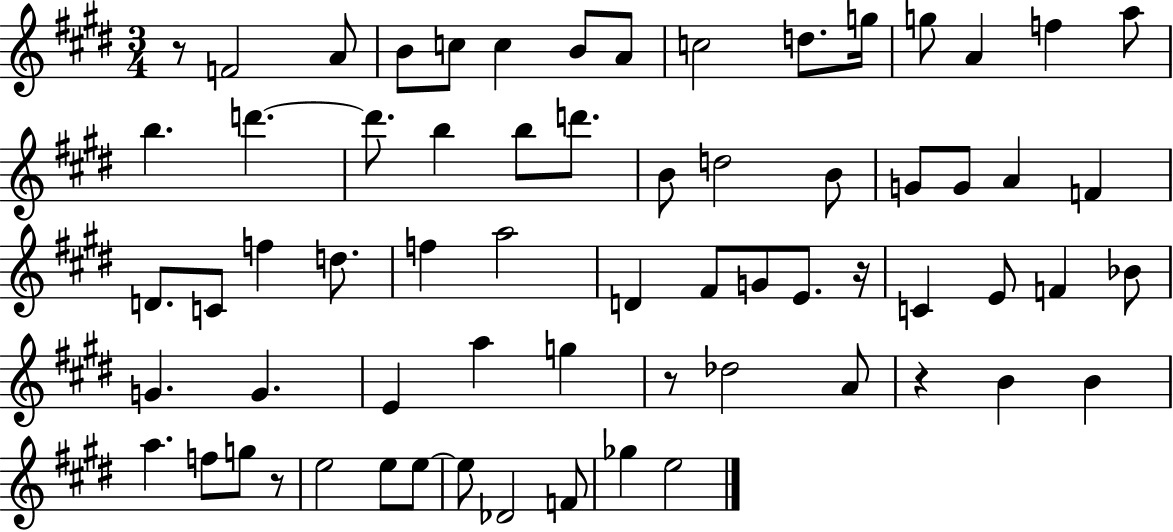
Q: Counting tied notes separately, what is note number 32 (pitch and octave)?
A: F5